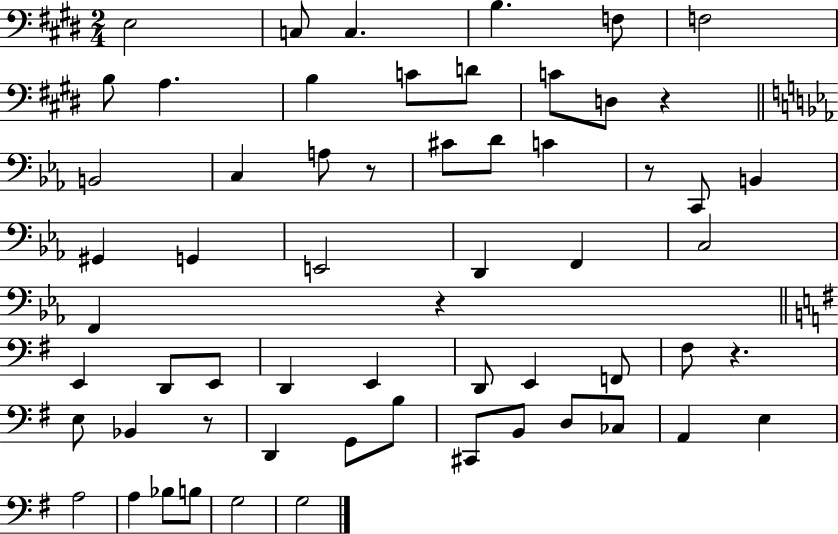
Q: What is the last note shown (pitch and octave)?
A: G3